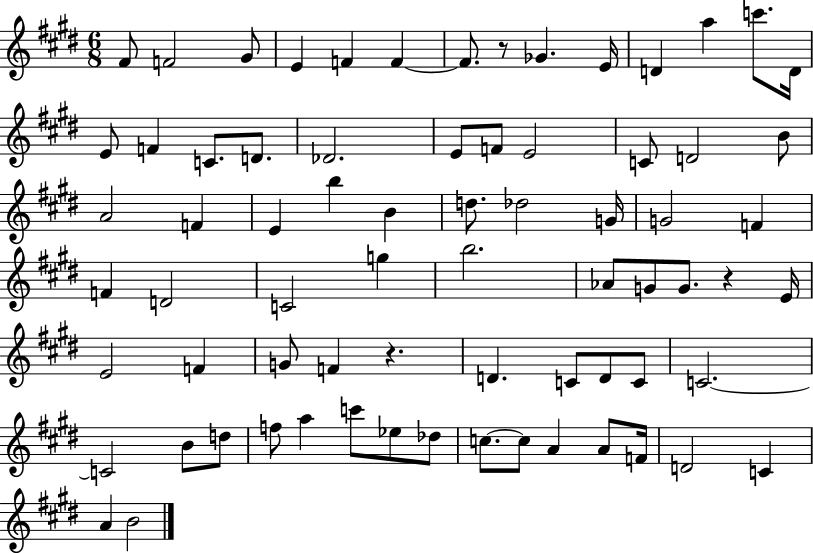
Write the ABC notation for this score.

X:1
T:
M:6/8
L:1/8
K:E
F =F4 G | E2 =F2 =F2- | =F3/2 z _G3 E/2 | =D2 a2 =c'3/2 =D/2 |
E =F2 =C3/2 =D3/2 | _D6 | E =F E4 | =C =D4 B |
A4 =F2 | E2 b2 B2 | =d3/2 _d4 =G/2 | =G4 =F2 |
=F2 =D4 | =C4 =g2 | b6 | _A =G =G3/2 z2 E/2 |
E4 =F2 | =G =F2 z3 | =D3 =C =D =C | =C6- |
=C4 B =d | =f a2 =c' _e _d | =c3/2- =c A2 A =F/2 | =D4 =C2 |
A2 B4 |]